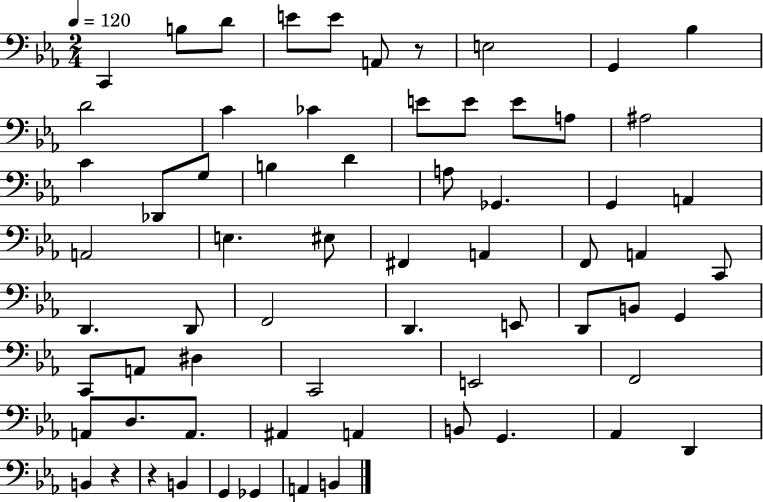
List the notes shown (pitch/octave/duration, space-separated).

C2/q B3/e D4/e E4/e E4/e A2/e R/e E3/h G2/q Bb3/q D4/h C4/q Cb4/q E4/e E4/e E4/e A3/e A#3/h C4/q Db2/e G3/e B3/q D4/q A3/e Gb2/q. G2/q A2/q A2/h E3/q. E#3/e F#2/q A2/q F2/e A2/q C2/e D2/q. D2/e F2/h D2/q. E2/e D2/e B2/e G2/q C2/e A2/e D#3/q C2/h E2/h F2/h A2/e D3/e. A2/e. A#2/q A2/q B2/e G2/q. Ab2/q D2/q B2/q R/q R/q B2/q G2/q Gb2/q A2/q B2/q